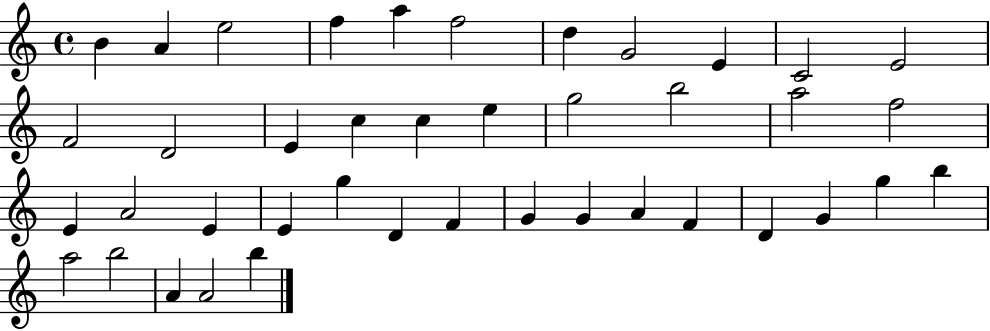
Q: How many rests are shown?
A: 0